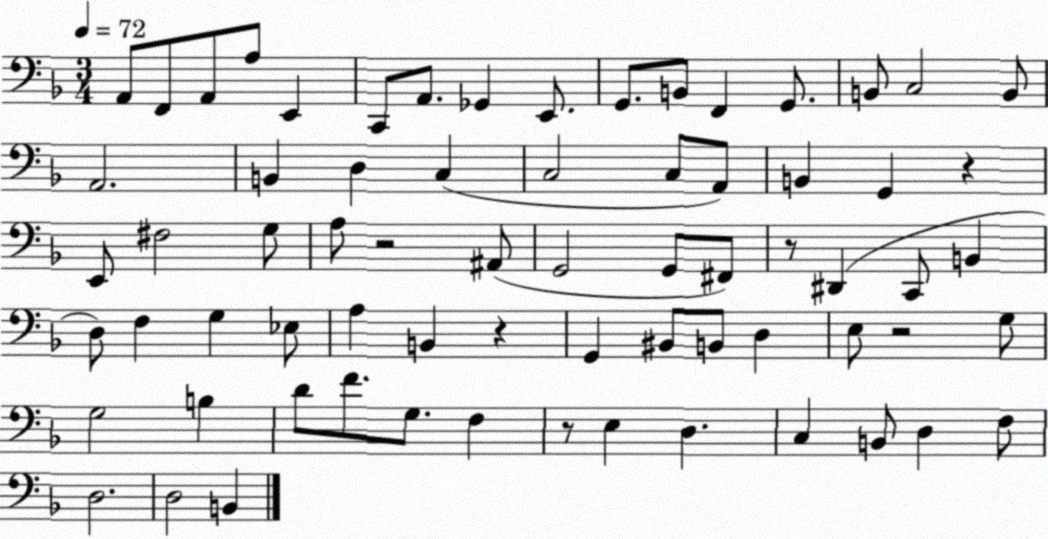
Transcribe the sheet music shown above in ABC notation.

X:1
T:
M:3/4
L:1/8
Q:1/4=72
K:F clef=bass
A,, F,, A,, A, E,,2 | C,, A,,3/2 _G,,2 E,,3/2 | G,,3/2 =B,, F,,2 G,,3/2 | =B,, C,4 =B,, |
A,,6 | =B,,2 D,2 (C,2 | C,4 C, A,,) | =B,,2 G,,2 z2 |
E,, ^F,4 G, | A, z4 (^A,, | G,,4 G,, ^F,,) | z (^D,,2 C,, =B,,2 |
D,) F,2 G,2 _E, | A,2 =B,,2 z2 | G,,2 ^B,, =B,, D,2 | E, z4 G, |
G,4 =B,2 | D F3/2 G,3/2 F,2 | z E,2 D,3 | C,2 =B,, D,2 F, |
D,6 | D,4 =B,,2 |]